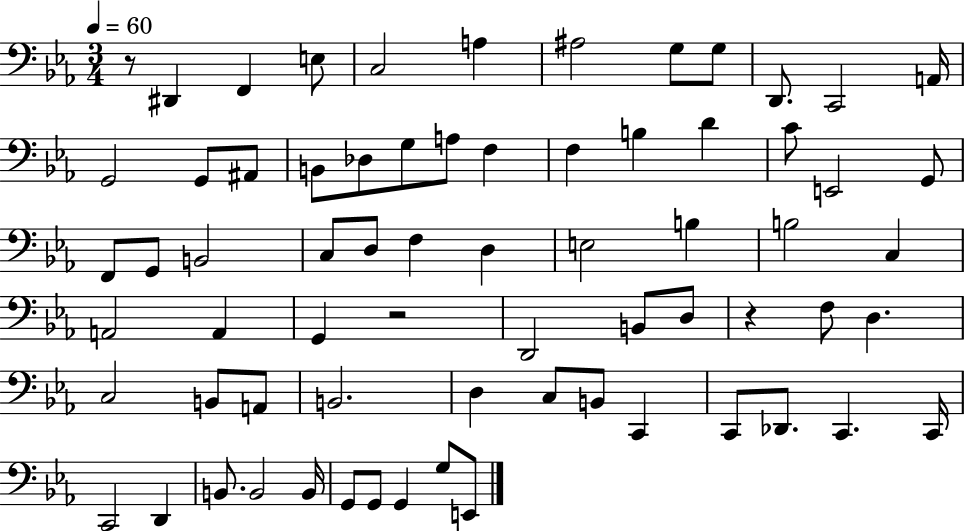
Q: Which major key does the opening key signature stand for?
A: Eb major